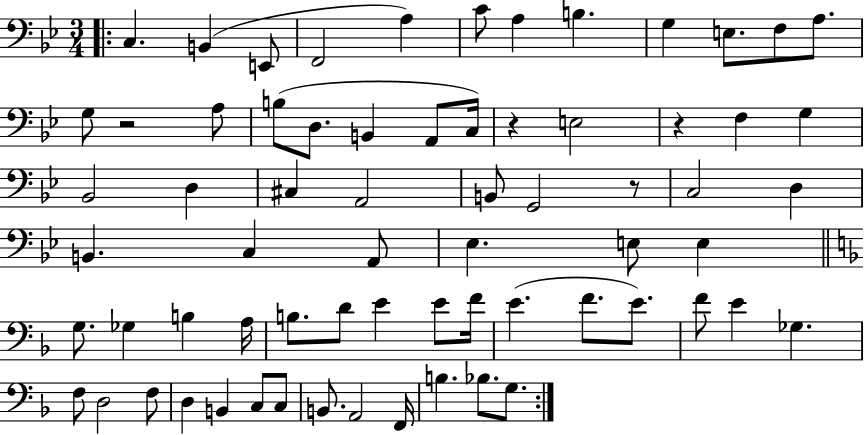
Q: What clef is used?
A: bass